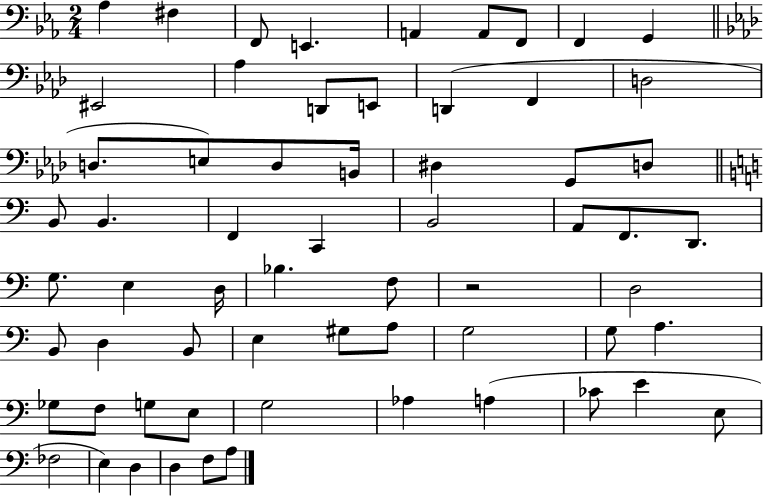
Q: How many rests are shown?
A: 1